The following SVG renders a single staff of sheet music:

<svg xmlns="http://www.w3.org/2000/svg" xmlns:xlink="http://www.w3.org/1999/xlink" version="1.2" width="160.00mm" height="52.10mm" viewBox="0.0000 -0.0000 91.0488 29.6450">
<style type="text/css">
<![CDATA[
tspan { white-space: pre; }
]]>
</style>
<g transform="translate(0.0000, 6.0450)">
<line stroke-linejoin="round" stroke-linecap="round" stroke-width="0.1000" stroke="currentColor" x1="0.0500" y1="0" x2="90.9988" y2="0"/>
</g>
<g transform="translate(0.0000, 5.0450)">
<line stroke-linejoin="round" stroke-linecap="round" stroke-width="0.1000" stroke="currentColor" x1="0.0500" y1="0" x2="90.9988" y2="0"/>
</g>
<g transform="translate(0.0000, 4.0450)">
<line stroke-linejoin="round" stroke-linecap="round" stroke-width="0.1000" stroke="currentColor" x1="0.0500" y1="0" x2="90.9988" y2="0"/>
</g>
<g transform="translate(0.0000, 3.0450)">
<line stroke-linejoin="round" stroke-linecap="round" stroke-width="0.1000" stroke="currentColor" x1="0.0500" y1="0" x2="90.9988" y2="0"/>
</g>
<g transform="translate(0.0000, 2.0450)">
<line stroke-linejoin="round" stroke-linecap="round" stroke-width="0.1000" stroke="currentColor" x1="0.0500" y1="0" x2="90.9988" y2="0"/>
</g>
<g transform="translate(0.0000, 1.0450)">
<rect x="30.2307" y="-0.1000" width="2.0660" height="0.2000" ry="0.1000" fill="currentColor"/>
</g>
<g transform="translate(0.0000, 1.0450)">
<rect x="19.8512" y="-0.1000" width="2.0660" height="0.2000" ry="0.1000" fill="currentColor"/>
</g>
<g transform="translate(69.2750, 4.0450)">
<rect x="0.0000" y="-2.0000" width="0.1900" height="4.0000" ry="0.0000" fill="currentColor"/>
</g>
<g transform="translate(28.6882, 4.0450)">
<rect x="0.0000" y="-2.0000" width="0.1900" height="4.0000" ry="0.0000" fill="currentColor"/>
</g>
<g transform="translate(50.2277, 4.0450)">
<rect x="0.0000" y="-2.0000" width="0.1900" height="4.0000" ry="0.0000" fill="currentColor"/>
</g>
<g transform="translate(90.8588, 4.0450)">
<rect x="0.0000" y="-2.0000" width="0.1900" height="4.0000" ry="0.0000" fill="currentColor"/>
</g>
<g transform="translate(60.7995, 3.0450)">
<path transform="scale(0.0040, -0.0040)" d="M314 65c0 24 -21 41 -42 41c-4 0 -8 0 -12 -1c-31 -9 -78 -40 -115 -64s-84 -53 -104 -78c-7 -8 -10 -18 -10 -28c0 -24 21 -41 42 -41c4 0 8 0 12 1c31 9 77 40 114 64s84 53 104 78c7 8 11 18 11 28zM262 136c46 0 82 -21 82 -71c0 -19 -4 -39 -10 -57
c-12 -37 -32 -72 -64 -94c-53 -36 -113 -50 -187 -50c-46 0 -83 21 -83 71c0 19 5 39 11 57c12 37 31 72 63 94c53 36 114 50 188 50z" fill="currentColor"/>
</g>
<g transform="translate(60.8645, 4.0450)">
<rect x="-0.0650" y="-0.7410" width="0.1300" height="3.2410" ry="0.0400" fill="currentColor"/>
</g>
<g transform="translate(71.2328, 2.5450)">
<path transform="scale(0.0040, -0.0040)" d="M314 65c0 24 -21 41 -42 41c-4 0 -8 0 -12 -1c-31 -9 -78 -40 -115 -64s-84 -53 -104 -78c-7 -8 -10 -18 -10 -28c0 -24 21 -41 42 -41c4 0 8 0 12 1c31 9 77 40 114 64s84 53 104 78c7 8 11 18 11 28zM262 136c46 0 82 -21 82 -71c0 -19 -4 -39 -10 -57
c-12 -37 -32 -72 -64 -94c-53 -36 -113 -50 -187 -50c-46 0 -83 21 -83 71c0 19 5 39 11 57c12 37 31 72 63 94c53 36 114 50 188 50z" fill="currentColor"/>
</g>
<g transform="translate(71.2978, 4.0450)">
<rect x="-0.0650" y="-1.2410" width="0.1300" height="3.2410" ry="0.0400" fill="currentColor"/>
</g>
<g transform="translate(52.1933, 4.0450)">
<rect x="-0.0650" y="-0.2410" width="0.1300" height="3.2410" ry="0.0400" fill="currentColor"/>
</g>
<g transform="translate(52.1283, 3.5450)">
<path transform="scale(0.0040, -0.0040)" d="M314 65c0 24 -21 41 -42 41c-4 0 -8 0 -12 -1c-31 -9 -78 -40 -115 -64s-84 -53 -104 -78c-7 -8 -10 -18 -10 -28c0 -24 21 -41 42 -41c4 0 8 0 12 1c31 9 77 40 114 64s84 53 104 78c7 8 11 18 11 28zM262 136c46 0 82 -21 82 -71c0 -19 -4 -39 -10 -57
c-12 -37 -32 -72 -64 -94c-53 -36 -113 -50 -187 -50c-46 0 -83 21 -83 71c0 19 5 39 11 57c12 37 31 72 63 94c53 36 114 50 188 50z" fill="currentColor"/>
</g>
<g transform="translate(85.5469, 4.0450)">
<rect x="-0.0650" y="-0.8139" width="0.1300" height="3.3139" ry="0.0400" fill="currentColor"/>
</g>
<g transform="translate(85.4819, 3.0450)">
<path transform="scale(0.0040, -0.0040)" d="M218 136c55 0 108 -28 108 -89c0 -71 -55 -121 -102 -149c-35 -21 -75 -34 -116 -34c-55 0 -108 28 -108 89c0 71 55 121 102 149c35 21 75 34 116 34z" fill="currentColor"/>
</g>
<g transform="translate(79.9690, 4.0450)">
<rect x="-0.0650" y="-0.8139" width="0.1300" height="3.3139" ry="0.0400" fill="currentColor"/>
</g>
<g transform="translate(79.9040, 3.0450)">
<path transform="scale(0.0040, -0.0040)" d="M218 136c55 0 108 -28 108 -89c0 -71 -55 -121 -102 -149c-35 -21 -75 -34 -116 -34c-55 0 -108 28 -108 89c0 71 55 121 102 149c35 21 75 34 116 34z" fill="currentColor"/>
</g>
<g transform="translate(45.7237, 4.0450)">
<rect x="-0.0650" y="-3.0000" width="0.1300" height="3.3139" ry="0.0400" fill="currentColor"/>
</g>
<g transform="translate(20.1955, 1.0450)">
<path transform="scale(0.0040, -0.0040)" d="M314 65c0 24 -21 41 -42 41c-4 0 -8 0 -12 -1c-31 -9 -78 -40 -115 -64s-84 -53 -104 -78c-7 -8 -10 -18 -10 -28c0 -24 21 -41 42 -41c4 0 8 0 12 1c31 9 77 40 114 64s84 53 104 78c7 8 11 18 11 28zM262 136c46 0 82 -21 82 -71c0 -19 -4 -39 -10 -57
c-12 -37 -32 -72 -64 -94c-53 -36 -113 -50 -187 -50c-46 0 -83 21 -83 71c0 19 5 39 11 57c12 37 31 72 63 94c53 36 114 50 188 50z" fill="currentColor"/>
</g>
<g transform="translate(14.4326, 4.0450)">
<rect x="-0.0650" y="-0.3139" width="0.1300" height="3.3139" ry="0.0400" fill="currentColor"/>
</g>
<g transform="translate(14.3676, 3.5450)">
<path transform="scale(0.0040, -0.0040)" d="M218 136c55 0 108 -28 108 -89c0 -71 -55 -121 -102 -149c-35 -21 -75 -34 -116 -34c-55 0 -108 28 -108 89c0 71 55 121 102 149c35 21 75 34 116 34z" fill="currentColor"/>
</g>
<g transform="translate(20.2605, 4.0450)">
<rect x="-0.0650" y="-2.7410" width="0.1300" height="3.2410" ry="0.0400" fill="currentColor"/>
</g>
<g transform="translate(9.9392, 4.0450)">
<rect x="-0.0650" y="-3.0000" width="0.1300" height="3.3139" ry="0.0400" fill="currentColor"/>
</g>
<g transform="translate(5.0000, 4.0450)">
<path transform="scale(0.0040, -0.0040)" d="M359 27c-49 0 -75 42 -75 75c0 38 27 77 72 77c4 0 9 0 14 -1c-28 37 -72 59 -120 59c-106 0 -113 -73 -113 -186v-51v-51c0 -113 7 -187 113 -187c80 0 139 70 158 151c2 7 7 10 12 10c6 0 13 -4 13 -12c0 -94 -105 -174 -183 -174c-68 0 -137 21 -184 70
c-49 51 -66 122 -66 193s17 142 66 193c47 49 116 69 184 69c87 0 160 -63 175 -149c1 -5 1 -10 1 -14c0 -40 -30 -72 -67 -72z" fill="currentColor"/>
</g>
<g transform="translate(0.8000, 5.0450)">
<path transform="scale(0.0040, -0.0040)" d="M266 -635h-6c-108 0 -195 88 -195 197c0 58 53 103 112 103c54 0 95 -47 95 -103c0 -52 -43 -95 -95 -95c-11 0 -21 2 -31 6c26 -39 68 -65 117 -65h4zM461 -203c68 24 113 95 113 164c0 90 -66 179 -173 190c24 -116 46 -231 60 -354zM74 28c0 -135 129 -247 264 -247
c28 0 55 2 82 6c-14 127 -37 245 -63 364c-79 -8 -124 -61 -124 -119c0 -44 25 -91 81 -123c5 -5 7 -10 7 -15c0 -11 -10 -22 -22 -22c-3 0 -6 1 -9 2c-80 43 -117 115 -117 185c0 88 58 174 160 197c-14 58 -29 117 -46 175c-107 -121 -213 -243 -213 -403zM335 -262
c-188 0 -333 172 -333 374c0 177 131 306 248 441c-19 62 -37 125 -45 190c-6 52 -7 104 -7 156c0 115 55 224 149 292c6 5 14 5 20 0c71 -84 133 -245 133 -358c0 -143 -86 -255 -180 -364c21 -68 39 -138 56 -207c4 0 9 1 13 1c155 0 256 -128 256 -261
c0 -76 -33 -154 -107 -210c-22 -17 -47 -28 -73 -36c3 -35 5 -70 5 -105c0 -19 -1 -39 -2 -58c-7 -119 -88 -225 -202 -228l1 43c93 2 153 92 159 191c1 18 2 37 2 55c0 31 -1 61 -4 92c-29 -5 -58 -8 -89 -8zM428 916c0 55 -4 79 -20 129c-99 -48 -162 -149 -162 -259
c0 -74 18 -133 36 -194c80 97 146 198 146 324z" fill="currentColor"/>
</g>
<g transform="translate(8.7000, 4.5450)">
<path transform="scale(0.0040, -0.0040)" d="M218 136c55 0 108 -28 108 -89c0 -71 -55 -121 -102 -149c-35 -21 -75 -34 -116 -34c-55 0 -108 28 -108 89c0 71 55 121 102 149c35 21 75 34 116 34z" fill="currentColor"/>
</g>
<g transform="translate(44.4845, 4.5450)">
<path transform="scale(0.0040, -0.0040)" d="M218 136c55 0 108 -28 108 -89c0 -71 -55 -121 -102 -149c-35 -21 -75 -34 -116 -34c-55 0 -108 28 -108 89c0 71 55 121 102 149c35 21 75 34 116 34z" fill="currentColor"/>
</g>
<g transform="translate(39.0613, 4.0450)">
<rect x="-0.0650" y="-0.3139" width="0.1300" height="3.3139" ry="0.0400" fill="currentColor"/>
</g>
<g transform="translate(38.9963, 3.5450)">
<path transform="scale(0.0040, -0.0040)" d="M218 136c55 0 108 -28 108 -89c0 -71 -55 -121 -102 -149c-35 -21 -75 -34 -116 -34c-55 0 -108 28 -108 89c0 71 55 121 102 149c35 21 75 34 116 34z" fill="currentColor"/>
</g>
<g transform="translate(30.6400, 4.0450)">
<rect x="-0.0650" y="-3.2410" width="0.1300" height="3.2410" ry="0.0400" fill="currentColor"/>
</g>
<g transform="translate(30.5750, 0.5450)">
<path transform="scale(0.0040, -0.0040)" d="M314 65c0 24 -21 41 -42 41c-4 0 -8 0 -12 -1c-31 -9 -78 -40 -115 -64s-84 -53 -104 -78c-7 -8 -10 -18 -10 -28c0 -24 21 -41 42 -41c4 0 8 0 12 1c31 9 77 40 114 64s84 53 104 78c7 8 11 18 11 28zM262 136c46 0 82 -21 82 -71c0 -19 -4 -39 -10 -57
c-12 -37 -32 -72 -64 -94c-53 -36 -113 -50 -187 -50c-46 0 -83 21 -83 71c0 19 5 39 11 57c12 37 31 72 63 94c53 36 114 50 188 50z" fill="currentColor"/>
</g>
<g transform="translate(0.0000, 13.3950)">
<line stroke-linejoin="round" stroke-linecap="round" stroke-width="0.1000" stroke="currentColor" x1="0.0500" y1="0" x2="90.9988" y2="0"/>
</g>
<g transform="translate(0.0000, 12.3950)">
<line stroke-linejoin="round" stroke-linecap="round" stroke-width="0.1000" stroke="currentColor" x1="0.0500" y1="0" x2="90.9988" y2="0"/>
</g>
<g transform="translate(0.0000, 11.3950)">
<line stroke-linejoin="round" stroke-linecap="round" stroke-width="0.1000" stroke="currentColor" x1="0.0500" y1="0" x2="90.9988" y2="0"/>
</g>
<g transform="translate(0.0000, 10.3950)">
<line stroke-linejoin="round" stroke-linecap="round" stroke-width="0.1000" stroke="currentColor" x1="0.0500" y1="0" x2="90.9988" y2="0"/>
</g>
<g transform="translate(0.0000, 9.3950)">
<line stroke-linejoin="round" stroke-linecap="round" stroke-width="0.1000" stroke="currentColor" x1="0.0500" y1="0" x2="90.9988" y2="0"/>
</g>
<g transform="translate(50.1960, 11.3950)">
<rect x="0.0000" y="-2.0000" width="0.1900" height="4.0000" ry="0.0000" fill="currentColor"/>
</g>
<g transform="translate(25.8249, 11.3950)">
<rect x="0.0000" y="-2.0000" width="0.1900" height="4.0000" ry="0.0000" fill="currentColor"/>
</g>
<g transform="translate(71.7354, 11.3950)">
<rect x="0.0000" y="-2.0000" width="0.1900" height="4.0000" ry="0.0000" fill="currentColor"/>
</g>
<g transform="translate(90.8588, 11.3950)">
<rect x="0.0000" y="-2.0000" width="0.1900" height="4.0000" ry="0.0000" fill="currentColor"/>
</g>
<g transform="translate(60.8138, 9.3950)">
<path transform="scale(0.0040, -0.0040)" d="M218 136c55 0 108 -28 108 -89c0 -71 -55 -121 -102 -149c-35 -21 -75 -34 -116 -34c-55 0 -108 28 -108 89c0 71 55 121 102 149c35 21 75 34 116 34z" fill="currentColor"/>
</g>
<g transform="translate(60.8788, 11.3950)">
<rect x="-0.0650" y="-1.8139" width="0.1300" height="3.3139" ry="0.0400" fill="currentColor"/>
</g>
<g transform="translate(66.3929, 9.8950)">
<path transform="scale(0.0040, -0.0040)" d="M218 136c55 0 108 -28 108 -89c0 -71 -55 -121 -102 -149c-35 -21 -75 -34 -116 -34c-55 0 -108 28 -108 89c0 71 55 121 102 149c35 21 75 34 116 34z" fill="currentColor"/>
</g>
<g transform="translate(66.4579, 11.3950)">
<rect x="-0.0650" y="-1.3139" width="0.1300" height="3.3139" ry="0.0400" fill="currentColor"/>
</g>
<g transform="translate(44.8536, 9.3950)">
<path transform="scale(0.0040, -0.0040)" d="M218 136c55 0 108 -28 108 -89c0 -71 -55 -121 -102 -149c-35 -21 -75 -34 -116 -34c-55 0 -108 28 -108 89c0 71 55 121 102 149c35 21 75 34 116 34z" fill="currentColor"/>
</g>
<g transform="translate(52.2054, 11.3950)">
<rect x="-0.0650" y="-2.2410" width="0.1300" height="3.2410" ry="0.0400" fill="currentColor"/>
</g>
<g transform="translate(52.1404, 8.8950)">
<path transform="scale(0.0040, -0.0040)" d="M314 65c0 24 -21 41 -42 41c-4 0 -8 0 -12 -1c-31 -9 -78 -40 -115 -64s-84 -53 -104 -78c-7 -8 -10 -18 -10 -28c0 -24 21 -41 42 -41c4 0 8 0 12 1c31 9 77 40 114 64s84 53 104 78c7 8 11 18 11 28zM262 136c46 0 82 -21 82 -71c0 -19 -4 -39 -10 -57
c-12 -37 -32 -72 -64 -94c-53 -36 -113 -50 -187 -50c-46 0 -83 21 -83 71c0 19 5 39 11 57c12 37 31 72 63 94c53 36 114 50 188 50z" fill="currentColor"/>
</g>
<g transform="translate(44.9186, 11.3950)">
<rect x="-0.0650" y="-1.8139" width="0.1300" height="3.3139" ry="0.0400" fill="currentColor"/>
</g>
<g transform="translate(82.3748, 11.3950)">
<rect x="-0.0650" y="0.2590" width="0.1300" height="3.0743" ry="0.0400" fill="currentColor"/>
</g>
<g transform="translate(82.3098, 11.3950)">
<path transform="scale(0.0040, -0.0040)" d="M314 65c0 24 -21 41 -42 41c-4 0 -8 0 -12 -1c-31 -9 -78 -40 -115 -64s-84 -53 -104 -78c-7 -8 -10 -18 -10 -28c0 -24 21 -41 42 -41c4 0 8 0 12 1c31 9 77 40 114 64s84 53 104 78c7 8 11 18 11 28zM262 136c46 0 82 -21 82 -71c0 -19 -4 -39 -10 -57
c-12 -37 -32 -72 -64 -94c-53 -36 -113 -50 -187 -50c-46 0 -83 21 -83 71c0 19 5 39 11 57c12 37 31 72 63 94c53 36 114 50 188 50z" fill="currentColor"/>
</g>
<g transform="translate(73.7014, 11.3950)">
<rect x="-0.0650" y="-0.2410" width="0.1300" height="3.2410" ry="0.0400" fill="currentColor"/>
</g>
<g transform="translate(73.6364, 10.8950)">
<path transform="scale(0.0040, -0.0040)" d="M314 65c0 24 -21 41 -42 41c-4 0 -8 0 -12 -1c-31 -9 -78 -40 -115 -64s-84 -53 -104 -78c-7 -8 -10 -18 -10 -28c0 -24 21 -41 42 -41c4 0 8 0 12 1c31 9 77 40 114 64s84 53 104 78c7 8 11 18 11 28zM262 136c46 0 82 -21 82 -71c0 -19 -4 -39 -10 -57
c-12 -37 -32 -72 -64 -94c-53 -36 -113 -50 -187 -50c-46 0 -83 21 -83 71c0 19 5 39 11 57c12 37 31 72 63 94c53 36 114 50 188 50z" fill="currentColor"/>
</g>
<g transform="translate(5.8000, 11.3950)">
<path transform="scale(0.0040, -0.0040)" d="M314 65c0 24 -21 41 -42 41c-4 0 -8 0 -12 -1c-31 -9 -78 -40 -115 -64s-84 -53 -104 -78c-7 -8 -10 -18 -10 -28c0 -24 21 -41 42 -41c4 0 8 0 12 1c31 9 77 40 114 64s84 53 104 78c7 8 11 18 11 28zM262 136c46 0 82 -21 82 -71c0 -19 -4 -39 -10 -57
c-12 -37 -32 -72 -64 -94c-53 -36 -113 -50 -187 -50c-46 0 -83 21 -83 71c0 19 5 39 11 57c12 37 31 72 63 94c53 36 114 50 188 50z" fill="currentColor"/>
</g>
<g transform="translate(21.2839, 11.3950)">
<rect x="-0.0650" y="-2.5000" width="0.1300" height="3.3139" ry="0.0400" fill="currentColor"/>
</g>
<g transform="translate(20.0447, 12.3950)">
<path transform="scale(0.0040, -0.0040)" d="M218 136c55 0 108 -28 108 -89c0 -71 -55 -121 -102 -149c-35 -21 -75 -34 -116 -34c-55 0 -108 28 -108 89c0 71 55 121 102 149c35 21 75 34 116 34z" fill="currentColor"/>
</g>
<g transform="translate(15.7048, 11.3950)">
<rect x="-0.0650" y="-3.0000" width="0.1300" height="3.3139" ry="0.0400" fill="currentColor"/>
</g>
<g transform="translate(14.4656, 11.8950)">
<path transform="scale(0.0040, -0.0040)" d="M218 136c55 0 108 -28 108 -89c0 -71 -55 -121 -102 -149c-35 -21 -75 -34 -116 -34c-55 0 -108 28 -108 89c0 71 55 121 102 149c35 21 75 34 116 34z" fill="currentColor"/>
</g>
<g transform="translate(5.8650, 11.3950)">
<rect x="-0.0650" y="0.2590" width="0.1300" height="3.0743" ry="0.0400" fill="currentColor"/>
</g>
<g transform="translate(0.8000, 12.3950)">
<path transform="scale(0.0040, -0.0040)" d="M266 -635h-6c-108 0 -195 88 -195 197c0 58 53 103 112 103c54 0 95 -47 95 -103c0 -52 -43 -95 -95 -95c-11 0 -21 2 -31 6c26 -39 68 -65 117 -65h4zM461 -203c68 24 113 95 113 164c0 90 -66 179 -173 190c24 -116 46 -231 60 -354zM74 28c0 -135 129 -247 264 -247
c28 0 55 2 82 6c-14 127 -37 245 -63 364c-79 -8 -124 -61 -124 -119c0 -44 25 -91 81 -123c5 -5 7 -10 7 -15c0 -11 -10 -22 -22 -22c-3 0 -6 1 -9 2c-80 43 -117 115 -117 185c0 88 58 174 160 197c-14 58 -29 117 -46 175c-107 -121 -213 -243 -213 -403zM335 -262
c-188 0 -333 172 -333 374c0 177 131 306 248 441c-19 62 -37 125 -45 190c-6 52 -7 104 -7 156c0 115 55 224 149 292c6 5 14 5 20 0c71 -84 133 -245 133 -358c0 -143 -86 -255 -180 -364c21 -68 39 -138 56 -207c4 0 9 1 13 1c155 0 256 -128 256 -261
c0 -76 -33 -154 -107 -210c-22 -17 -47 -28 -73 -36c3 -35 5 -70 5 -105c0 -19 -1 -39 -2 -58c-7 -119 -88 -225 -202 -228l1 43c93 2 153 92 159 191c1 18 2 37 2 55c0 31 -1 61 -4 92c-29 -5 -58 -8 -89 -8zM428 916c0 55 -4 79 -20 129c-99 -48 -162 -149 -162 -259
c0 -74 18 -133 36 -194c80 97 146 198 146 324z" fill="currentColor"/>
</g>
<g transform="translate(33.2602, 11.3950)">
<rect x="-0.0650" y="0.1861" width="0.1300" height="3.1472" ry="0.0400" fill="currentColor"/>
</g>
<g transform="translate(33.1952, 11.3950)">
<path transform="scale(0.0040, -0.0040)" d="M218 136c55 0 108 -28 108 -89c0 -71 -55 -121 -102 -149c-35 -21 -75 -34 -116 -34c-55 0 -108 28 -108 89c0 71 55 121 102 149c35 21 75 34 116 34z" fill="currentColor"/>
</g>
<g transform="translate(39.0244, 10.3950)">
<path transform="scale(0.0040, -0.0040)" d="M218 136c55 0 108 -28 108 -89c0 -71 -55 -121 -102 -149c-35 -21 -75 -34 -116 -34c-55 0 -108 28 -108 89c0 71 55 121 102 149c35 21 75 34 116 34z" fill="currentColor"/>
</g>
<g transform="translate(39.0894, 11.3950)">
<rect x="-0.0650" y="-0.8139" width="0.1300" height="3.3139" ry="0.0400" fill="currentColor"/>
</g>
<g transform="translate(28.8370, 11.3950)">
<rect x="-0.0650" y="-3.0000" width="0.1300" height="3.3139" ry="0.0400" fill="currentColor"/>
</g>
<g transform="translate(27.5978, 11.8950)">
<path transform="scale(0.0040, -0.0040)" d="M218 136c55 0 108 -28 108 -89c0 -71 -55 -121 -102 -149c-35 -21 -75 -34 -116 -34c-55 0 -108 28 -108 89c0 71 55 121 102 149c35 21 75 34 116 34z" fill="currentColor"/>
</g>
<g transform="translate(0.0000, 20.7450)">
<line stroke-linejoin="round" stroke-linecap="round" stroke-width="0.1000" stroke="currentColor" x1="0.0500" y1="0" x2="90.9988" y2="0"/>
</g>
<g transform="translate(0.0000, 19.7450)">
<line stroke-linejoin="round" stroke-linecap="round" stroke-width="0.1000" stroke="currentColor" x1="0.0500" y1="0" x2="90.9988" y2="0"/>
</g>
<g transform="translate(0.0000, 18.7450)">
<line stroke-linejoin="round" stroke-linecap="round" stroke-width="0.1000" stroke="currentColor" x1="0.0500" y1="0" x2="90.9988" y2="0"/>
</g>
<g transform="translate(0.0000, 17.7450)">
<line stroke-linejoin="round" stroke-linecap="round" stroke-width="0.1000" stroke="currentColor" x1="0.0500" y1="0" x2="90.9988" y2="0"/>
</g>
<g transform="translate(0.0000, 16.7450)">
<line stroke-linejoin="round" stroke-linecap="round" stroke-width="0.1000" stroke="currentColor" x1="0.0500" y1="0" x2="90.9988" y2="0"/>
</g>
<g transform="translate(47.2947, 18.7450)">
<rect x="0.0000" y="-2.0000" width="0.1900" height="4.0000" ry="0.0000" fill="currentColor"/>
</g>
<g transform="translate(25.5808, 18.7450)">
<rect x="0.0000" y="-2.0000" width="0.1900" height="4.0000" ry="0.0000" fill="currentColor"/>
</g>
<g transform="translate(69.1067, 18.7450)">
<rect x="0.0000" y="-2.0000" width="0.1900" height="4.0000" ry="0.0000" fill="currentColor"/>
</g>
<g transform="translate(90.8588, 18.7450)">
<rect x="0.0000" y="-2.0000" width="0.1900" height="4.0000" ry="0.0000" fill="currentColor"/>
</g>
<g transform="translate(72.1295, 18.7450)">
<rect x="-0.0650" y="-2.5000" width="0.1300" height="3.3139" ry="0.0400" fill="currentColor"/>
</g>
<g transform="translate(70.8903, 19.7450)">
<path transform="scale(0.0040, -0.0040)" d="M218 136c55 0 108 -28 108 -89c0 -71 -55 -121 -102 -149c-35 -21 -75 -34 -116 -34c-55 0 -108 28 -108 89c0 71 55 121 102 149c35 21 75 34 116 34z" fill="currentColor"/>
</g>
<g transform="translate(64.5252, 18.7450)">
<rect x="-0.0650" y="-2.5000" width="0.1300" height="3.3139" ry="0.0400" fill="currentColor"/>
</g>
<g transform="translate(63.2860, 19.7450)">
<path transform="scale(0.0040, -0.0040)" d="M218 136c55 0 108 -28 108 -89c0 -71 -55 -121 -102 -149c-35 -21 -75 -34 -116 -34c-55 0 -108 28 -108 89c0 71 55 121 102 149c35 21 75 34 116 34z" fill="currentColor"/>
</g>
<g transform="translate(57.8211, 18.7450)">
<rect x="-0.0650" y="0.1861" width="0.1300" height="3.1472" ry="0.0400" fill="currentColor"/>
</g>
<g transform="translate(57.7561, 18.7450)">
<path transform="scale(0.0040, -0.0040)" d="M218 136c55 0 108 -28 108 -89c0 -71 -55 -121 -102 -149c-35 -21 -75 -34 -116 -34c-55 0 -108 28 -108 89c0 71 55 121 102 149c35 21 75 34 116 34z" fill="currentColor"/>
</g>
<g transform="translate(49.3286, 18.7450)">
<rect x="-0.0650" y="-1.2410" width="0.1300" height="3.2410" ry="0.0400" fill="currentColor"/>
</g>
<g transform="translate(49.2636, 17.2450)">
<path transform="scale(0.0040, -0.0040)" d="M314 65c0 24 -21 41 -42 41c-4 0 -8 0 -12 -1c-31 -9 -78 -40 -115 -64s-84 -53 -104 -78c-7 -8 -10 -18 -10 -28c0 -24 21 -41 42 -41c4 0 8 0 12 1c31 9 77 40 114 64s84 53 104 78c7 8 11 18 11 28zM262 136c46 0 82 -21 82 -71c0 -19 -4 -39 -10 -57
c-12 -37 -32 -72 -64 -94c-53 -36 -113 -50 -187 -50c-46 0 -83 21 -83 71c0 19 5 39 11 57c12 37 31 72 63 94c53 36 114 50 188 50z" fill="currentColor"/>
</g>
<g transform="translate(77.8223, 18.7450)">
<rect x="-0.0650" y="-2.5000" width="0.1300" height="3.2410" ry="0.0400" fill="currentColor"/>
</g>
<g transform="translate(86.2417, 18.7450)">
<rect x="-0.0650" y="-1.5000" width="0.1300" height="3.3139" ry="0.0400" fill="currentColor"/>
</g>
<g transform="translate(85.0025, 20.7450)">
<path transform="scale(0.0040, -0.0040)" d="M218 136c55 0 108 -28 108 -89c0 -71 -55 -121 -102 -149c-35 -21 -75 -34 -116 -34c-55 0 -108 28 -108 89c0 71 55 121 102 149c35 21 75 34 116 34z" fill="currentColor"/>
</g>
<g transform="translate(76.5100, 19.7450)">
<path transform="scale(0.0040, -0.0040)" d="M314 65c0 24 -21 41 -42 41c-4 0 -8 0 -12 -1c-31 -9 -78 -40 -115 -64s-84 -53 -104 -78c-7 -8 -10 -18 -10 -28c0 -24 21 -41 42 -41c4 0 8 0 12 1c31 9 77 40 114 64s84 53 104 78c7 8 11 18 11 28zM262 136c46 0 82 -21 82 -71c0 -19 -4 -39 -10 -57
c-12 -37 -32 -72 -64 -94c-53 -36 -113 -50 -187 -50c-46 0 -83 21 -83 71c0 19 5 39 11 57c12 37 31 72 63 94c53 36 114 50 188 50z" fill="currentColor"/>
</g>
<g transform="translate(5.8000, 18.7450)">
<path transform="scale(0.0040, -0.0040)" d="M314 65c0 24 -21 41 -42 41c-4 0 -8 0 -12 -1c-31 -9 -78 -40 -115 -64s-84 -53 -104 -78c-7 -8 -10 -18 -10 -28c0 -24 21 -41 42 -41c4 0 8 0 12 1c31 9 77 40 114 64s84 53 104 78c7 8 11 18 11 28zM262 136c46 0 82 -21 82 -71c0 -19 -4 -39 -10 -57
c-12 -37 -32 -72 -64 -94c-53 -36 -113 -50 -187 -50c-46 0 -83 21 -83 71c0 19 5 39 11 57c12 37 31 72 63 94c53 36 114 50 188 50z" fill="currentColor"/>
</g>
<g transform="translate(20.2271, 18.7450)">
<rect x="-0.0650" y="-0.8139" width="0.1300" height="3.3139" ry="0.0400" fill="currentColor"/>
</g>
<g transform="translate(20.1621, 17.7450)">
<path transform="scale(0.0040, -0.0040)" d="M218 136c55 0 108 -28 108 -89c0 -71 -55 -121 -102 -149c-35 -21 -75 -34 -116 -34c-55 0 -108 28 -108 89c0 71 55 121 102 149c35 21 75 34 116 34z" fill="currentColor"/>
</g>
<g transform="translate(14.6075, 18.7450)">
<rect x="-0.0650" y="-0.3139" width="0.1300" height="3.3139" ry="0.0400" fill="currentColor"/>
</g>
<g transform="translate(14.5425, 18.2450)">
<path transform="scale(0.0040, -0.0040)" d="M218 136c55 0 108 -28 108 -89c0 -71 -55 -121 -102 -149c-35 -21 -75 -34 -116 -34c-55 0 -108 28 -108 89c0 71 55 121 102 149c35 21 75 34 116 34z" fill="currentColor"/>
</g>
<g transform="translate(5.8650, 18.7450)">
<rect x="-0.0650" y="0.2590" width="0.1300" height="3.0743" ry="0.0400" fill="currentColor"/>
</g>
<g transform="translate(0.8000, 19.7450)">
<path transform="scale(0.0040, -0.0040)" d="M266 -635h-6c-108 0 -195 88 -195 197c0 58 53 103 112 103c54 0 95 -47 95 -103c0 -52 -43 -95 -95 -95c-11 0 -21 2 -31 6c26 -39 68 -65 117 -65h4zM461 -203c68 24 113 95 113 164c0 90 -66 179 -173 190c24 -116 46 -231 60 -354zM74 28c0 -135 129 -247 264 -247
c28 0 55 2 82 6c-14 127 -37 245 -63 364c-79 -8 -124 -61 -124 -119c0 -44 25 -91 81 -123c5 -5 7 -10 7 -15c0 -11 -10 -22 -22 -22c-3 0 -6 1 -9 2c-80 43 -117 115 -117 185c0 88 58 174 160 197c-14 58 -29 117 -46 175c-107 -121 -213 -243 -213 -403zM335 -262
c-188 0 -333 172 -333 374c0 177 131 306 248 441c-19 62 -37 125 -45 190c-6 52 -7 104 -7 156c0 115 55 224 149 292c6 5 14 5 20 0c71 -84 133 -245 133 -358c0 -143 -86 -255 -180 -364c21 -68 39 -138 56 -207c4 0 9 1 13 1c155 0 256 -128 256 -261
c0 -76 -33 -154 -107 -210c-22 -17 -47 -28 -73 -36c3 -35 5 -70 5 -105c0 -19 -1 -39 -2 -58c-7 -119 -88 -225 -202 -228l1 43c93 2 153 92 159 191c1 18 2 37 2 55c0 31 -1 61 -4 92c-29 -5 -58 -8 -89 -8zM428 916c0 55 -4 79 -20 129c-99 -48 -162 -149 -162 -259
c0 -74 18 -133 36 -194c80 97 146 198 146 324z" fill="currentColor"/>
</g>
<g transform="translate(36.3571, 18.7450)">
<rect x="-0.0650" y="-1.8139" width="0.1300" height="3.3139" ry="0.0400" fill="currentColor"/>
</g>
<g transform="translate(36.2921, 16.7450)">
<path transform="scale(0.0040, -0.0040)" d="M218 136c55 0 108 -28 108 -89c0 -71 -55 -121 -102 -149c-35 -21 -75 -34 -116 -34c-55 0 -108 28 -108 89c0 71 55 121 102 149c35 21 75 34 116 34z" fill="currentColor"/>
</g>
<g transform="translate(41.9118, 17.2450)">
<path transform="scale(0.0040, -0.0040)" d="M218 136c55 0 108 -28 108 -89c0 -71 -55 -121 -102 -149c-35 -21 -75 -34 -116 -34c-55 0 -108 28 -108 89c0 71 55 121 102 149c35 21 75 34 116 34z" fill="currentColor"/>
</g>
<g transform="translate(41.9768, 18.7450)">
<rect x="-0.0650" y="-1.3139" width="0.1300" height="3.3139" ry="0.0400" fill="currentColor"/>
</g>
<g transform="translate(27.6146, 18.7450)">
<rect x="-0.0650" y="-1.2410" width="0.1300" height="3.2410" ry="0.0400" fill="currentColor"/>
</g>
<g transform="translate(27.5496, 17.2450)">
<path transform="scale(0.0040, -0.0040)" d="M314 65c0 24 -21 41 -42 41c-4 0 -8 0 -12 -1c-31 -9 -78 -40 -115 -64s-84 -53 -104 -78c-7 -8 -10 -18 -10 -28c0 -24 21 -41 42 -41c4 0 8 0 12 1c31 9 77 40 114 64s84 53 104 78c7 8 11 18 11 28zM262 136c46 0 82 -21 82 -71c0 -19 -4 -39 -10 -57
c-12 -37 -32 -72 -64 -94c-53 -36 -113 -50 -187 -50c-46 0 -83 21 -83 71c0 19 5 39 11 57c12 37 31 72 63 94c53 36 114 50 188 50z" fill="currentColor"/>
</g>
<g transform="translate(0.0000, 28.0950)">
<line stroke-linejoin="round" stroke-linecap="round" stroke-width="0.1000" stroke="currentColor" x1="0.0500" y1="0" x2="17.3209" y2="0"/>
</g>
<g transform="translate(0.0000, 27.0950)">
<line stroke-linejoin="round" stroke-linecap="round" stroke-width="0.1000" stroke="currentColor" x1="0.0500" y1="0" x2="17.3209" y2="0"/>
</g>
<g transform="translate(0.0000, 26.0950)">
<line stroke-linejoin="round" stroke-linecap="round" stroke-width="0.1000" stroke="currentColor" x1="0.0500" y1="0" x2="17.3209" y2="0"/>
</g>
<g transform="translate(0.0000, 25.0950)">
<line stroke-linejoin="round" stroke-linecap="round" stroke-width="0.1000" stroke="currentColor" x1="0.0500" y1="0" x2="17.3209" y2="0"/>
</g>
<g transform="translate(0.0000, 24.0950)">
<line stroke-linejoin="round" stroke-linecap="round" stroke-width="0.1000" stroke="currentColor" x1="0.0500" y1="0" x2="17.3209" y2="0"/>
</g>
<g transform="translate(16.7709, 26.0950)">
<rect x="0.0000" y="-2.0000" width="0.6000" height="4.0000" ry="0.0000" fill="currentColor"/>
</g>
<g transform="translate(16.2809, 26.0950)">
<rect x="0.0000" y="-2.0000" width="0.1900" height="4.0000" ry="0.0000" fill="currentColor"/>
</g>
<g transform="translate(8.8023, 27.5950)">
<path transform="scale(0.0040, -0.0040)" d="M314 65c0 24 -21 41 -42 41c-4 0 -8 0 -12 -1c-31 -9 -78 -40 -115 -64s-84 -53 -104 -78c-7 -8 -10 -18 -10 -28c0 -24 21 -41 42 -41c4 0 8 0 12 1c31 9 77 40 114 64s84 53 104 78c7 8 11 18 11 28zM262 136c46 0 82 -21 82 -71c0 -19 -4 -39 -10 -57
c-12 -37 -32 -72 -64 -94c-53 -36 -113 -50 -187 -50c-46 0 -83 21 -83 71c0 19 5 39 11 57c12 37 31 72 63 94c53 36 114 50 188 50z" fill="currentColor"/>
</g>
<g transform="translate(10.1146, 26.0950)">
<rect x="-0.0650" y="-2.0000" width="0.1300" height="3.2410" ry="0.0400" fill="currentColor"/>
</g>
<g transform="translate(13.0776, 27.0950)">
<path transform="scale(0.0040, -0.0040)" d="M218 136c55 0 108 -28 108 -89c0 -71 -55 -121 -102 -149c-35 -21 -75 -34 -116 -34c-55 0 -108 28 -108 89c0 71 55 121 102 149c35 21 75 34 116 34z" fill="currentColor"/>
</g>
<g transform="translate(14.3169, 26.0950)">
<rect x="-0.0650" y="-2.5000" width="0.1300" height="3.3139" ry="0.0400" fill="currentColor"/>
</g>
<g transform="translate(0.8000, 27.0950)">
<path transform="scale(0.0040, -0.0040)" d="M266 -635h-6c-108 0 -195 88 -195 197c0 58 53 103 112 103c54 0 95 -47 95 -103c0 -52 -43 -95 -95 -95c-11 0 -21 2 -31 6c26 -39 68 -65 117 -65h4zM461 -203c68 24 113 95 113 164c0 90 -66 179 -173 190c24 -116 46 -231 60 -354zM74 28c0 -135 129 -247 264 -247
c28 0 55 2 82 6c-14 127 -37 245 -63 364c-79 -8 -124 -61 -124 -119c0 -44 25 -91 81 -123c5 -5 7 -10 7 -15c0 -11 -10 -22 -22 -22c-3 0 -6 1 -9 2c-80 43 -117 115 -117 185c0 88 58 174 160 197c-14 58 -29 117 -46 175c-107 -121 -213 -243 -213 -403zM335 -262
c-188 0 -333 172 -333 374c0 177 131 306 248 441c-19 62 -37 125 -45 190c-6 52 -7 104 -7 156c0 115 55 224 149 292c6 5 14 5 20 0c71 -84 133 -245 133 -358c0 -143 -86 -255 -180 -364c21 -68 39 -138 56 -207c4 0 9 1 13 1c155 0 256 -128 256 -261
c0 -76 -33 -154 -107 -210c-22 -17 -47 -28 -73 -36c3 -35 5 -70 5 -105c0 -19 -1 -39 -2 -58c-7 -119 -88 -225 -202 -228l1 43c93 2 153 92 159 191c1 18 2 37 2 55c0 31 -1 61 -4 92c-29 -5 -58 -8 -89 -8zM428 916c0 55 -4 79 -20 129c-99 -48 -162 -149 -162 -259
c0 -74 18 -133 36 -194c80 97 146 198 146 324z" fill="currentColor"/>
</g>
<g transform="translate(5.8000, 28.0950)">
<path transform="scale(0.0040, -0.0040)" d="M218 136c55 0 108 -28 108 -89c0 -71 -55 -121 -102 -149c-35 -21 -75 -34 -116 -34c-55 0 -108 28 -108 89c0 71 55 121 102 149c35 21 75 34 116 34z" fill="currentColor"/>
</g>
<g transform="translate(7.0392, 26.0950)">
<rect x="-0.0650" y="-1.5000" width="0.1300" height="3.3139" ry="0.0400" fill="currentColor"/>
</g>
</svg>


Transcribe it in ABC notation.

X:1
T:
M:C
L:1/8
K:C
A2 c2 a4 | b4 c2 A2 | c4 d4 | e4 d2 d2 |
B4 A2 G2 | A2 B2 d2 f2 | g4 f2 e2 | c4 B4 |
B4 c2 d2 | e4 f2 e2 | e4 B2 G2 | G2 G4 E2 |
E2 F4 G2 |]